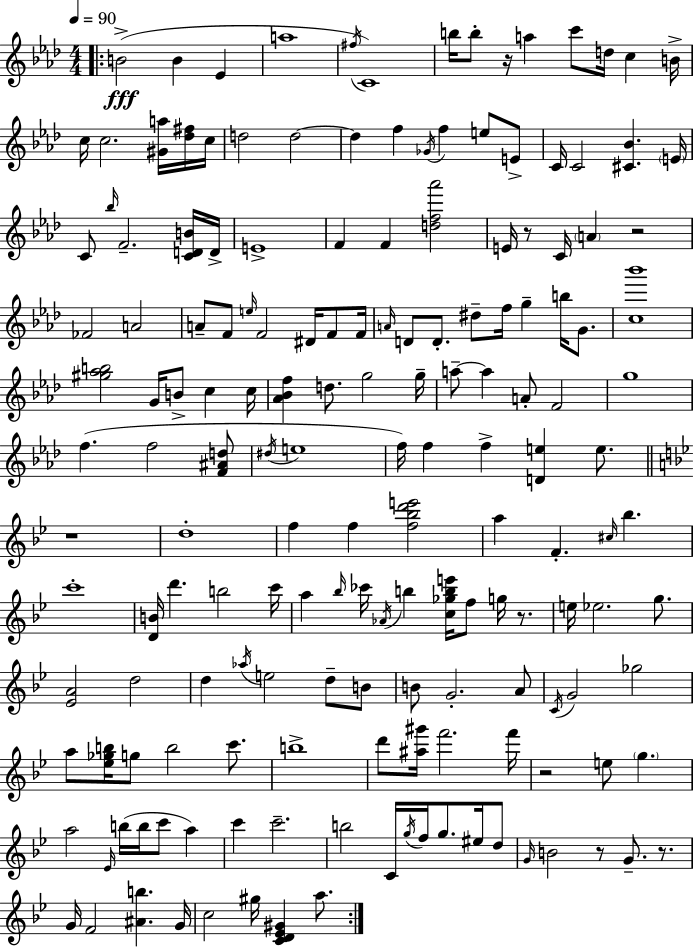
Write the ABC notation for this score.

X:1
T:
M:4/4
L:1/8
Q:1/4=90
K:Fm
|: (!fff!!accent!=B4 =B2 E2 | =a8 | {/^f/2} C8) | =b/2 .=b z/2 =a2 c' =d/2 c2 !accent!=B/2 |
c/2 c6 [^G=a]/2 [d^f]/2 c/2 | =d4 =d4- | =d2 f2 {/_G/2} f2 =e !accent!=E | C/2 C4 [^CB]3 =E/2 |
C {b/2} !tenuto!F6 [C=D=B]/2 !accent!=D/2 | !accent!=E8 | F2 F2 [=dfa']4 | =E/2 z C/2 =A2 z4 |
_F4 =A4 | !tenuto!=A F {=e/2} F4 ^D/2 F F/2 | {=A/2} =D .=D3/2 !tenuto!^d f/2 !tenuto!g2 =b/2 G3/2 | [cb']8 |
[^ga=b]4 =G/2 !accent!=B c2 c/2 | [ABf]2 =d3/2 g4 !tenuto!g/2 | !tenuto!=a- =a2 .=A F4 | g8 |
(f3 f4 [F^A=d] | {/^d/2} =e8 | f/2) f2 !accent!f2 [=D=e]2 =e3/2 ||
K:Bb
z8 | .d8 | f2 f2 [fbd'=e']4 | a2 .F3 {^c/2} b3 |
.c'8 | [D=B]/2 d'3 =b4 c'/2 | a2 {b/2} _c'/2 {/_A/2} =b2 [=c_g=b=e']/2 f =g/2 z3/2 | =e/2 _e6 g3/2 |
[EA]4 d4 | d2 {/_a/2} =e4 !tenuto!d =B | =B .G6 A | {/C/2} G4 _g4 |
a [e_g=b]/2 =g =b4 c'3/2 | !accent!=b8 | d' [^a^g']/2 f'6 f'/2 | z4 =e g3 |
a4 {E/2} (=b/2 =b/2 c' a2) | c'2 !tenuto!c'6 | =b4 C/2 {/g/2} f/2 g3/2 ^e/2 d | {G/2} =B4 z !tenuto!G3/2 z3/2 |
G/2 F4 [^A=b]3 G/2 | c4 ^g/2 [CDE^G]2 a3/2 :|